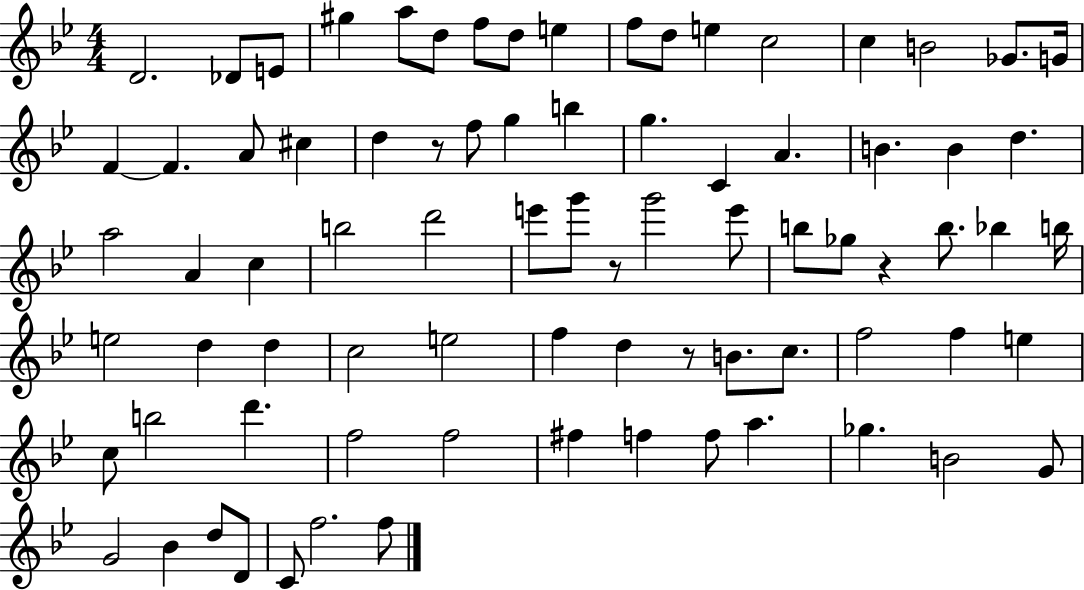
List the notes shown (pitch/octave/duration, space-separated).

D4/h. Db4/e E4/e G#5/q A5/e D5/e F5/e D5/e E5/q F5/e D5/e E5/q C5/h C5/q B4/h Gb4/e. G4/s F4/q F4/q. A4/e C#5/q D5/q R/e F5/e G5/q B5/q G5/q. C4/q A4/q. B4/q. B4/q D5/q. A5/h A4/q C5/q B5/h D6/h E6/e G6/e R/e G6/h E6/e B5/e Gb5/e R/q B5/e. Bb5/q B5/s E5/h D5/q D5/q C5/h E5/h F5/q D5/q R/e B4/e. C5/e. F5/h F5/q E5/q C5/e B5/h D6/q. F5/h F5/h F#5/q F5/q F5/e A5/q. Gb5/q. B4/h G4/e G4/h Bb4/q D5/e D4/e C4/e F5/h. F5/e